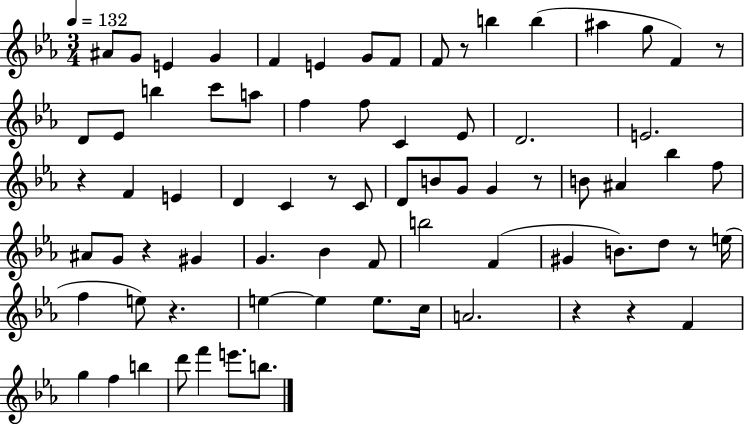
A#4/e G4/e E4/q G4/q F4/q E4/q G4/e F4/e F4/e R/e B5/q B5/q A#5/q G5/e F4/q R/e D4/e Eb4/e B5/q C6/e A5/e F5/q F5/e C4/q Eb4/e D4/h. E4/h. R/q F4/q E4/q D4/q C4/q R/e C4/e D4/e B4/e G4/e G4/q R/e B4/e A#4/q Bb5/q F5/e A#4/e G4/e R/q G#4/q G4/q. Bb4/q F4/e B5/h F4/q G#4/q B4/e. D5/e R/e E5/s F5/q E5/e R/q. E5/q E5/q E5/e. C5/s A4/h. R/q R/q F4/q G5/q F5/q B5/q D6/e F6/q E6/e. B5/e.